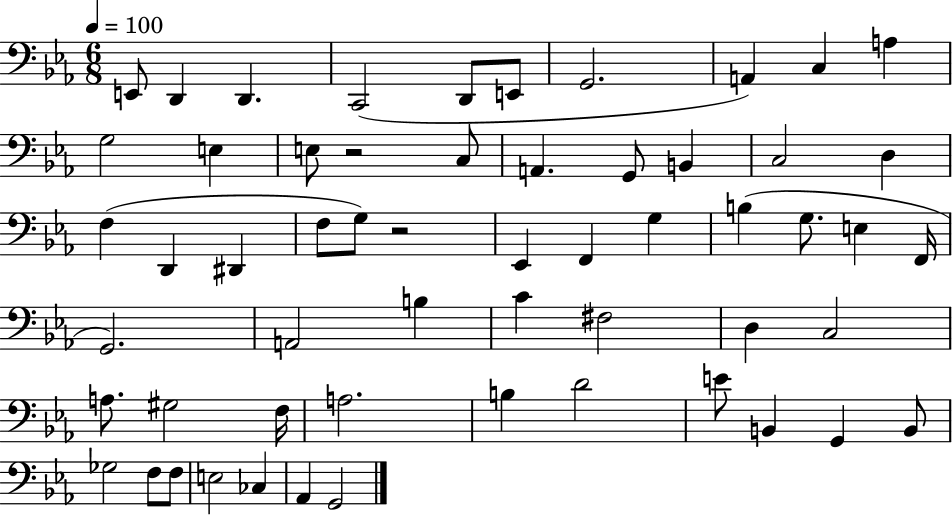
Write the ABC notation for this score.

X:1
T:
M:6/8
L:1/8
Q:1/4=100
K:Eb clef=bass
=E,, D,,2 D,,3 | (C,,4 D,, =E,, | G,,6 | =A,,2) C,2 =A,2 |
G,4 =E,2 | =E, z4 C, | =A,,3 G,, =B,,2 | C,4 D,2 |
(F,2 D,,2 ^D,,2 | F, G,) z4 | E,,2 F,,2 G,2 | (=B,2 G,3/2 =E,2 F,,/2 |
G,,6) | =A,,4 =B,2 | C2 ^F,4 | D,2 C,4 |
=A,3/2 ^G,4 F,/2 | =A,6 | =B,2 D4 | =E =B,,2 G,,2 =B,, |
_G,4 F, F, | =E,4 _C,2 | A,,2 G,,4 |]